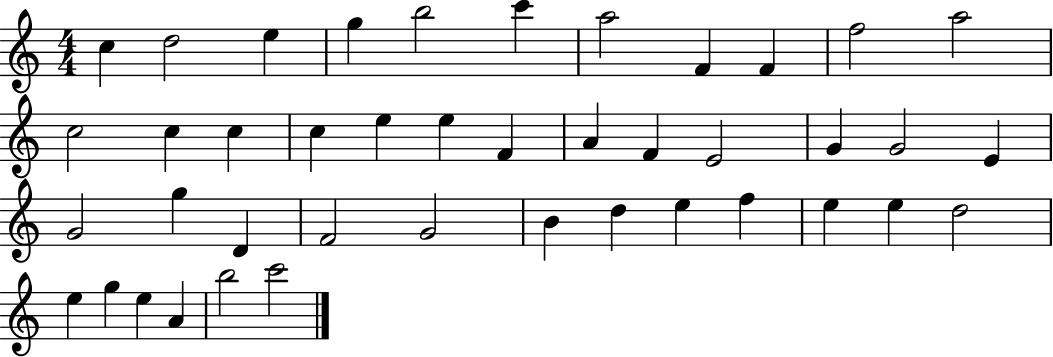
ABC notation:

X:1
T:
M:4/4
L:1/8
K:C
c2 d4 e2 | g2 b4 c'2 | a4 F2 F2 | f4 a4 |
c4 c2 c2 | c2 e2 e2 F2 | A2 F2 E4 | G2 G4 E2 |
G4 g2 D2 | F4 G4 | B2 d2 e2 f2 | e2 e2 d4 |
e2 g2 e2 A2 | b4 c'4 |]